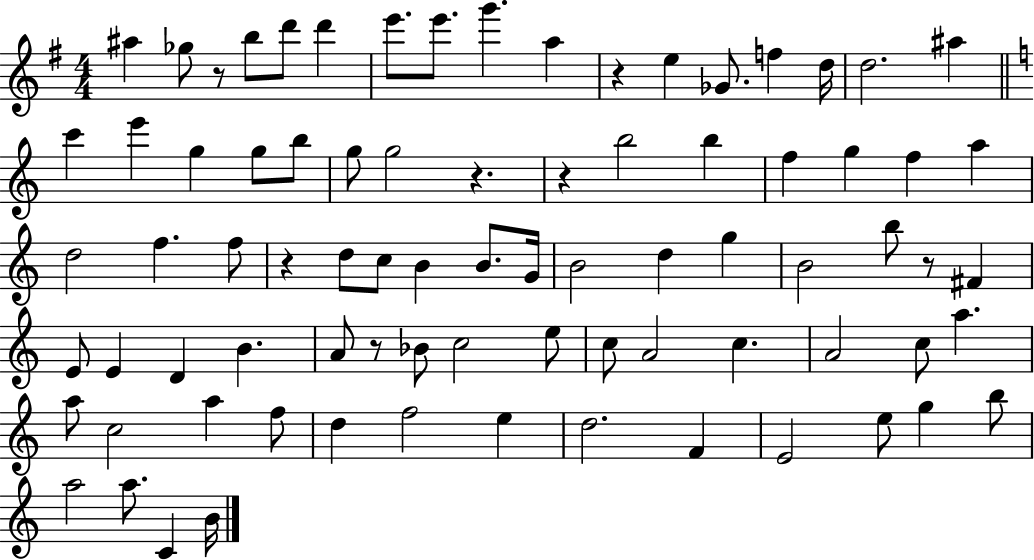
X:1
T:
M:4/4
L:1/8
K:G
^a2 _g z b d' d'2 | e'3/2 e'3/2 g'3 a2 | z2 e2 _G3/2 =f2 d/2 | d6 ^a2 ||
K:Am
c'2 e'2 g2 g b | g g4 z3 | z2 b4 b2 | f2 g2 f2 a2 |
d4 f3 f | z2 d c B2 B3/2 G/2 | B4 d2 g2 | B4 b z ^F2 |
E E2 D2 B3 | A z _B c4 e | c A4 c3 | A4 c a3 |
a c4 a2 f | d2 f4 e2 | d6 F2 | E4 e g2 b |
a4 a3/2 C2 B/2 |]